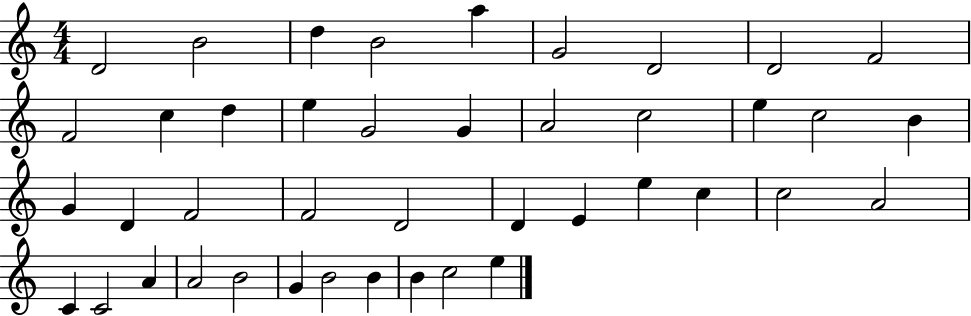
X:1
T:
M:4/4
L:1/8
K:C
D4 B4 | d2 B4 a2 | G4 D4 | D4 F4 |
F4 c2 d2 | e2 G4 G2 | A4 c4 | e2 c4 B2 |
G2 D2 F4 | F4 D4 | D2 E2 e2 c2 | c4 A4 |
C2 C4 A2 | A4 B4 | G2 B4 B2 | B2 c4 e2 |]